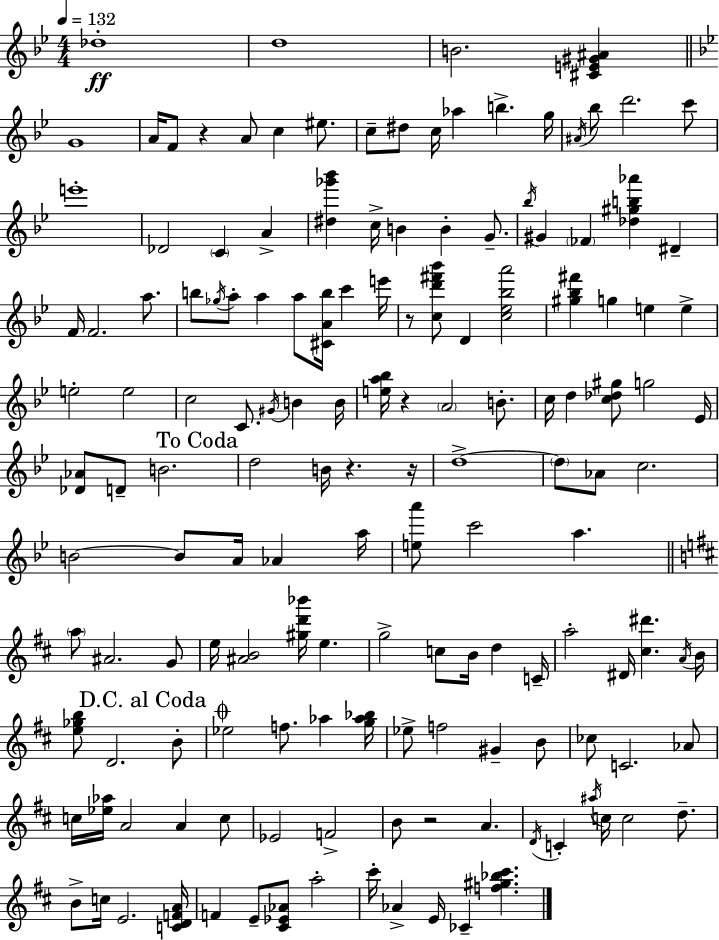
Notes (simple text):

Db5/w D5/w B4/h. [C#4,E4,G#4,A#4]/q G4/w A4/s F4/e R/q A4/e C5/q E#5/e. C5/e D#5/e C5/s Ab5/q B5/q. G5/s {A#4/s} Bb5/e D6/h. C6/e E6/w Db4/h C4/q A4/q [D#5,Gb6,Bb6]/q C5/s B4/q B4/q G4/e. {Bb5/s} G#4/q Fb4/q [Db5,G#5,B5,Ab6]/q D#4/q F4/s F4/h. A5/e. B5/e {Gb5/s} A5/e A5/q A5/e [C#4,A4,B5]/s C6/q E6/s R/e [C5,D6,F#6,Bb6]/e D4/q [C5,Eb5,Bb5,A6]/h [G#5,Bb5,F#6]/q G5/q E5/q E5/q E5/h E5/h C5/h C4/e. {G#4/s} B4/q B4/s [E5,A5,Bb5]/s R/q A4/h B4/e. C5/s D5/q [C5,Db5,G#5]/e G5/h Eb4/s [Db4,Ab4]/e D4/e B4/h. D5/h B4/s R/q. R/s D5/w D5/e Ab4/e C5/h. B4/h B4/e A4/s Ab4/q A5/s [E5,A6]/e C6/h A5/q. A5/e A#4/h. G4/e E5/s [A#4,B4]/h [G#5,D6,Bb6]/s E5/q. G5/h C5/e B4/s D5/q C4/s A5/h D#4/s [C#5,D#6]/q. {A4/s} B4/s [E5,Gb5,B5]/e D4/h. B4/e Eb5/h F5/e. Ab5/q [G5,Ab5,Bb5]/s Eb5/e F5/h G#4/q B4/e Cb5/e C4/h. Ab4/e C5/s [Eb5,Ab5]/s A4/h A4/q C5/e Eb4/h F4/h B4/e R/h A4/q. {D4/s} C4/q {A#5/s} C5/s C5/h D5/e. B4/e C5/s E4/h. [C4,D4,F4,A4]/s F4/q E4/e [C#4,Eb4,Ab4]/e A5/h C#6/s Ab4/q E4/s Cb4/q [F5,G#5,Bb5,C#6]/q.